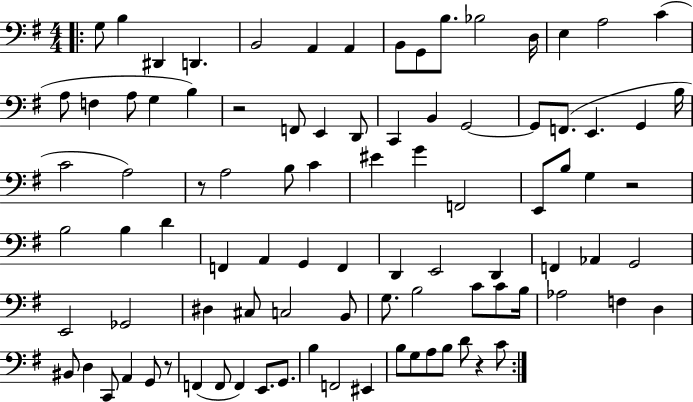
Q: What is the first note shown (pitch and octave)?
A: G3